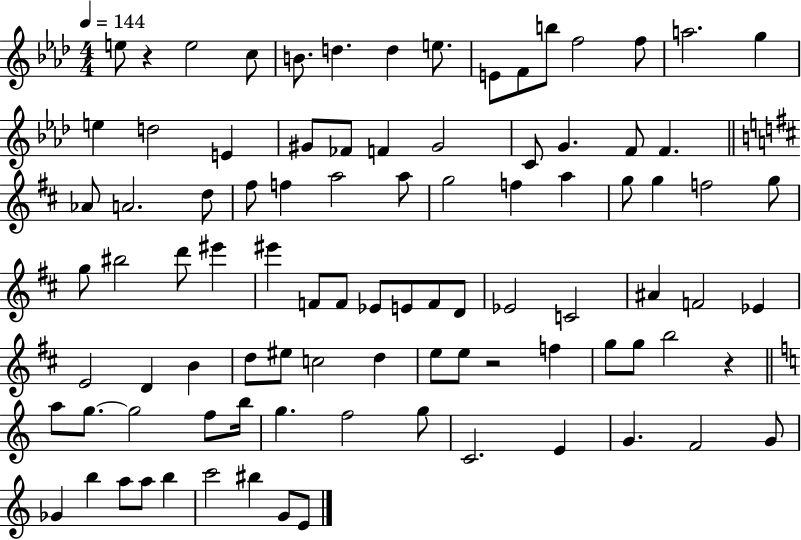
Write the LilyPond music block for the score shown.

{
  \clef treble
  \numericTimeSignature
  \time 4/4
  \key aes \major
  \tempo 4 = 144
  e''8 r4 e''2 c''8 | b'8. d''4. d''4 e''8. | e'8 f'8 b''8 f''2 f''8 | a''2. g''4 | \break e''4 d''2 e'4 | gis'8 fes'8 f'4 gis'2 | c'8 g'4. f'8 f'4. | \bar "||" \break \key d \major aes'8 a'2. d''8 | fis''8 f''4 a''2 a''8 | g''2 f''4 a''4 | g''8 g''4 f''2 g''8 | \break g''8 bis''2 d'''8 eis'''4 | eis'''4 f'8 f'8 ees'8 e'8 f'8 d'8 | ees'2 c'2 | ais'4 f'2 ees'4 | \break e'2 d'4 b'4 | d''8 eis''8 c''2 d''4 | e''8 e''8 r2 f''4 | g''8 g''8 b''2 r4 | \break \bar "||" \break \key c \major a''8 g''8.~ g''2 f''8 b''16 | g''4. f''2 g''8 | c'2. e'4 | g'4. f'2 g'8 | \break ges'4 b''4 a''8 a''8 b''4 | c'''2 bis''4 g'8 e'8 | \bar "|."
}